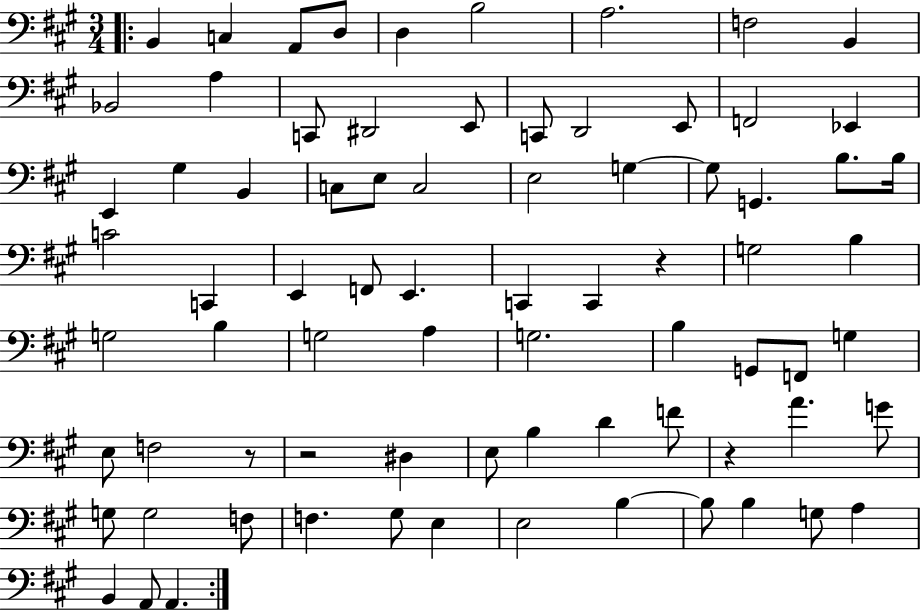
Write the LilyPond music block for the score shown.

{
  \clef bass
  \numericTimeSignature
  \time 3/4
  \key a \major
  \repeat volta 2 { \bar ".|:" b,4 c4 a,8 d8 | d4 b2 | a2. | f2 b,4 | \break bes,2 a4 | c,8 dis,2 e,8 | c,8 d,2 e,8 | f,2 ees,4 | \break e,4 gis4 b,4 | c8 e8 c2 | e2 g4~ | g8 g,4. b8. b16 | \break c'2 c,4 | e,4 f,8 e,4. | c,4 c,4 r4 | g2 b4 | \break g2 b4 | g2 a4 | g2. | b4 g,8 f,8 g4 | \break e8 f2 r8 | r2 dis4 | e8 b4 d'4 f'8 | r4 a'4. g'8 | \break g8 g2 f8 | f4. gis8 e4 | e2 b4~ | b8 b4 g8 a4 | \break b,4 a,8 a,4. | }
}